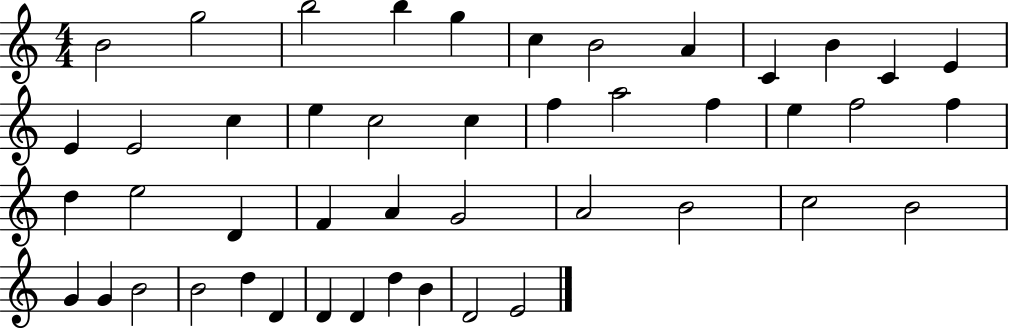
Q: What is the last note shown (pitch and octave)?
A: E4